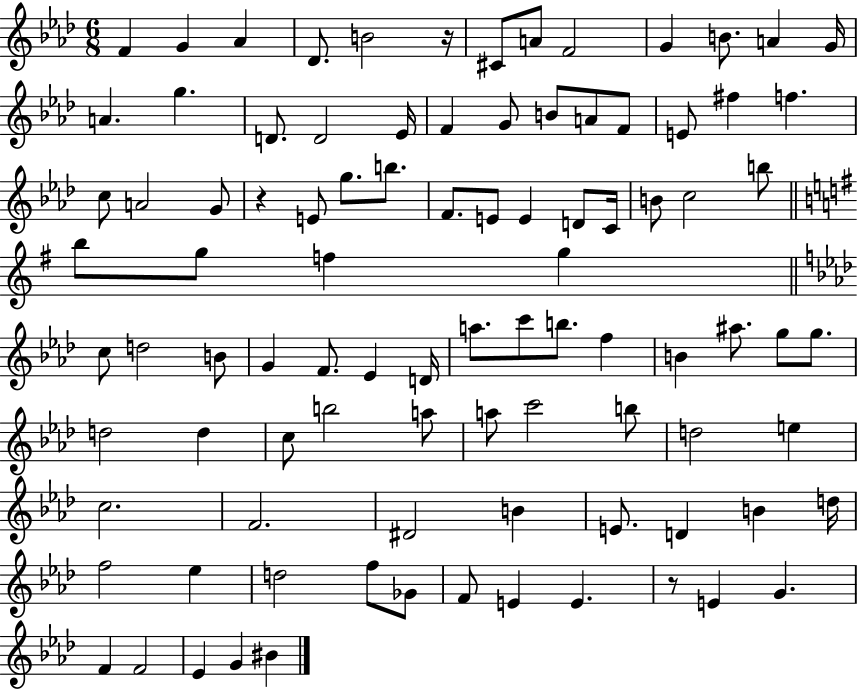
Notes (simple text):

F4/q G4/q Ab4/q Db4/e. B4/h R/s C#4/e A4/e F4/h G4/q B4/e. A4/q G4/s A4/q. G5/q. D4/e. D4/h Eb4/s F4/q G4/e B4/e A4/e F4/e E4/e F#5/q F5/q. C5/e A4/h G4/e R/q E4/e G5/e. B5/e. F4/e. E4/e E4/q D4/e C4/s B4/e C5/h B5/e B5/e G5/e F5/q G5/q C5/e D5/h B4/e G4/q F4/e. Eb4/q D4/s A5/e. C6/e B5/e. F5/q B4/q A#5/e. G5/e G5/e. D5/h D5/q C5/e B5/h A5/e A5/e C6/h B5/e D5/h E5/q C5/h. F4/h. D#4/h B4/q E4/e. D4/q B4/q D5/s F5/h Eb5/q D5/h F5/e Gb4/e F4/e E4/q E4/q. R/e E4/q G4/q. F4/q F4/h Eb4/q G4/q B#4/q